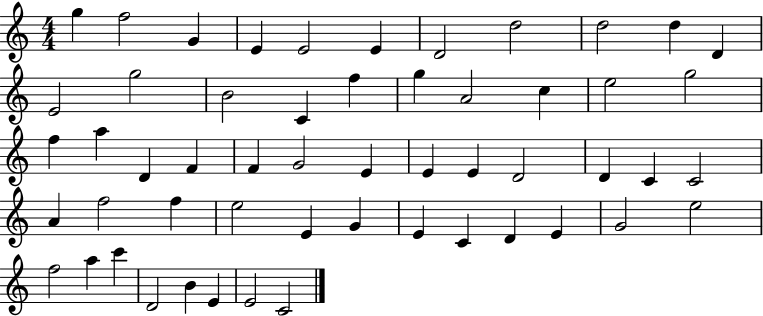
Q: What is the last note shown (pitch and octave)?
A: C4